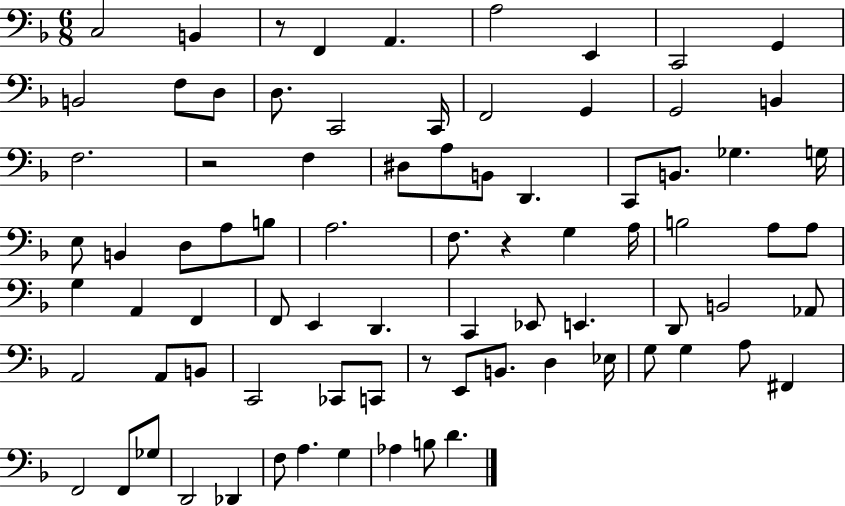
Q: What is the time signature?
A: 6/8